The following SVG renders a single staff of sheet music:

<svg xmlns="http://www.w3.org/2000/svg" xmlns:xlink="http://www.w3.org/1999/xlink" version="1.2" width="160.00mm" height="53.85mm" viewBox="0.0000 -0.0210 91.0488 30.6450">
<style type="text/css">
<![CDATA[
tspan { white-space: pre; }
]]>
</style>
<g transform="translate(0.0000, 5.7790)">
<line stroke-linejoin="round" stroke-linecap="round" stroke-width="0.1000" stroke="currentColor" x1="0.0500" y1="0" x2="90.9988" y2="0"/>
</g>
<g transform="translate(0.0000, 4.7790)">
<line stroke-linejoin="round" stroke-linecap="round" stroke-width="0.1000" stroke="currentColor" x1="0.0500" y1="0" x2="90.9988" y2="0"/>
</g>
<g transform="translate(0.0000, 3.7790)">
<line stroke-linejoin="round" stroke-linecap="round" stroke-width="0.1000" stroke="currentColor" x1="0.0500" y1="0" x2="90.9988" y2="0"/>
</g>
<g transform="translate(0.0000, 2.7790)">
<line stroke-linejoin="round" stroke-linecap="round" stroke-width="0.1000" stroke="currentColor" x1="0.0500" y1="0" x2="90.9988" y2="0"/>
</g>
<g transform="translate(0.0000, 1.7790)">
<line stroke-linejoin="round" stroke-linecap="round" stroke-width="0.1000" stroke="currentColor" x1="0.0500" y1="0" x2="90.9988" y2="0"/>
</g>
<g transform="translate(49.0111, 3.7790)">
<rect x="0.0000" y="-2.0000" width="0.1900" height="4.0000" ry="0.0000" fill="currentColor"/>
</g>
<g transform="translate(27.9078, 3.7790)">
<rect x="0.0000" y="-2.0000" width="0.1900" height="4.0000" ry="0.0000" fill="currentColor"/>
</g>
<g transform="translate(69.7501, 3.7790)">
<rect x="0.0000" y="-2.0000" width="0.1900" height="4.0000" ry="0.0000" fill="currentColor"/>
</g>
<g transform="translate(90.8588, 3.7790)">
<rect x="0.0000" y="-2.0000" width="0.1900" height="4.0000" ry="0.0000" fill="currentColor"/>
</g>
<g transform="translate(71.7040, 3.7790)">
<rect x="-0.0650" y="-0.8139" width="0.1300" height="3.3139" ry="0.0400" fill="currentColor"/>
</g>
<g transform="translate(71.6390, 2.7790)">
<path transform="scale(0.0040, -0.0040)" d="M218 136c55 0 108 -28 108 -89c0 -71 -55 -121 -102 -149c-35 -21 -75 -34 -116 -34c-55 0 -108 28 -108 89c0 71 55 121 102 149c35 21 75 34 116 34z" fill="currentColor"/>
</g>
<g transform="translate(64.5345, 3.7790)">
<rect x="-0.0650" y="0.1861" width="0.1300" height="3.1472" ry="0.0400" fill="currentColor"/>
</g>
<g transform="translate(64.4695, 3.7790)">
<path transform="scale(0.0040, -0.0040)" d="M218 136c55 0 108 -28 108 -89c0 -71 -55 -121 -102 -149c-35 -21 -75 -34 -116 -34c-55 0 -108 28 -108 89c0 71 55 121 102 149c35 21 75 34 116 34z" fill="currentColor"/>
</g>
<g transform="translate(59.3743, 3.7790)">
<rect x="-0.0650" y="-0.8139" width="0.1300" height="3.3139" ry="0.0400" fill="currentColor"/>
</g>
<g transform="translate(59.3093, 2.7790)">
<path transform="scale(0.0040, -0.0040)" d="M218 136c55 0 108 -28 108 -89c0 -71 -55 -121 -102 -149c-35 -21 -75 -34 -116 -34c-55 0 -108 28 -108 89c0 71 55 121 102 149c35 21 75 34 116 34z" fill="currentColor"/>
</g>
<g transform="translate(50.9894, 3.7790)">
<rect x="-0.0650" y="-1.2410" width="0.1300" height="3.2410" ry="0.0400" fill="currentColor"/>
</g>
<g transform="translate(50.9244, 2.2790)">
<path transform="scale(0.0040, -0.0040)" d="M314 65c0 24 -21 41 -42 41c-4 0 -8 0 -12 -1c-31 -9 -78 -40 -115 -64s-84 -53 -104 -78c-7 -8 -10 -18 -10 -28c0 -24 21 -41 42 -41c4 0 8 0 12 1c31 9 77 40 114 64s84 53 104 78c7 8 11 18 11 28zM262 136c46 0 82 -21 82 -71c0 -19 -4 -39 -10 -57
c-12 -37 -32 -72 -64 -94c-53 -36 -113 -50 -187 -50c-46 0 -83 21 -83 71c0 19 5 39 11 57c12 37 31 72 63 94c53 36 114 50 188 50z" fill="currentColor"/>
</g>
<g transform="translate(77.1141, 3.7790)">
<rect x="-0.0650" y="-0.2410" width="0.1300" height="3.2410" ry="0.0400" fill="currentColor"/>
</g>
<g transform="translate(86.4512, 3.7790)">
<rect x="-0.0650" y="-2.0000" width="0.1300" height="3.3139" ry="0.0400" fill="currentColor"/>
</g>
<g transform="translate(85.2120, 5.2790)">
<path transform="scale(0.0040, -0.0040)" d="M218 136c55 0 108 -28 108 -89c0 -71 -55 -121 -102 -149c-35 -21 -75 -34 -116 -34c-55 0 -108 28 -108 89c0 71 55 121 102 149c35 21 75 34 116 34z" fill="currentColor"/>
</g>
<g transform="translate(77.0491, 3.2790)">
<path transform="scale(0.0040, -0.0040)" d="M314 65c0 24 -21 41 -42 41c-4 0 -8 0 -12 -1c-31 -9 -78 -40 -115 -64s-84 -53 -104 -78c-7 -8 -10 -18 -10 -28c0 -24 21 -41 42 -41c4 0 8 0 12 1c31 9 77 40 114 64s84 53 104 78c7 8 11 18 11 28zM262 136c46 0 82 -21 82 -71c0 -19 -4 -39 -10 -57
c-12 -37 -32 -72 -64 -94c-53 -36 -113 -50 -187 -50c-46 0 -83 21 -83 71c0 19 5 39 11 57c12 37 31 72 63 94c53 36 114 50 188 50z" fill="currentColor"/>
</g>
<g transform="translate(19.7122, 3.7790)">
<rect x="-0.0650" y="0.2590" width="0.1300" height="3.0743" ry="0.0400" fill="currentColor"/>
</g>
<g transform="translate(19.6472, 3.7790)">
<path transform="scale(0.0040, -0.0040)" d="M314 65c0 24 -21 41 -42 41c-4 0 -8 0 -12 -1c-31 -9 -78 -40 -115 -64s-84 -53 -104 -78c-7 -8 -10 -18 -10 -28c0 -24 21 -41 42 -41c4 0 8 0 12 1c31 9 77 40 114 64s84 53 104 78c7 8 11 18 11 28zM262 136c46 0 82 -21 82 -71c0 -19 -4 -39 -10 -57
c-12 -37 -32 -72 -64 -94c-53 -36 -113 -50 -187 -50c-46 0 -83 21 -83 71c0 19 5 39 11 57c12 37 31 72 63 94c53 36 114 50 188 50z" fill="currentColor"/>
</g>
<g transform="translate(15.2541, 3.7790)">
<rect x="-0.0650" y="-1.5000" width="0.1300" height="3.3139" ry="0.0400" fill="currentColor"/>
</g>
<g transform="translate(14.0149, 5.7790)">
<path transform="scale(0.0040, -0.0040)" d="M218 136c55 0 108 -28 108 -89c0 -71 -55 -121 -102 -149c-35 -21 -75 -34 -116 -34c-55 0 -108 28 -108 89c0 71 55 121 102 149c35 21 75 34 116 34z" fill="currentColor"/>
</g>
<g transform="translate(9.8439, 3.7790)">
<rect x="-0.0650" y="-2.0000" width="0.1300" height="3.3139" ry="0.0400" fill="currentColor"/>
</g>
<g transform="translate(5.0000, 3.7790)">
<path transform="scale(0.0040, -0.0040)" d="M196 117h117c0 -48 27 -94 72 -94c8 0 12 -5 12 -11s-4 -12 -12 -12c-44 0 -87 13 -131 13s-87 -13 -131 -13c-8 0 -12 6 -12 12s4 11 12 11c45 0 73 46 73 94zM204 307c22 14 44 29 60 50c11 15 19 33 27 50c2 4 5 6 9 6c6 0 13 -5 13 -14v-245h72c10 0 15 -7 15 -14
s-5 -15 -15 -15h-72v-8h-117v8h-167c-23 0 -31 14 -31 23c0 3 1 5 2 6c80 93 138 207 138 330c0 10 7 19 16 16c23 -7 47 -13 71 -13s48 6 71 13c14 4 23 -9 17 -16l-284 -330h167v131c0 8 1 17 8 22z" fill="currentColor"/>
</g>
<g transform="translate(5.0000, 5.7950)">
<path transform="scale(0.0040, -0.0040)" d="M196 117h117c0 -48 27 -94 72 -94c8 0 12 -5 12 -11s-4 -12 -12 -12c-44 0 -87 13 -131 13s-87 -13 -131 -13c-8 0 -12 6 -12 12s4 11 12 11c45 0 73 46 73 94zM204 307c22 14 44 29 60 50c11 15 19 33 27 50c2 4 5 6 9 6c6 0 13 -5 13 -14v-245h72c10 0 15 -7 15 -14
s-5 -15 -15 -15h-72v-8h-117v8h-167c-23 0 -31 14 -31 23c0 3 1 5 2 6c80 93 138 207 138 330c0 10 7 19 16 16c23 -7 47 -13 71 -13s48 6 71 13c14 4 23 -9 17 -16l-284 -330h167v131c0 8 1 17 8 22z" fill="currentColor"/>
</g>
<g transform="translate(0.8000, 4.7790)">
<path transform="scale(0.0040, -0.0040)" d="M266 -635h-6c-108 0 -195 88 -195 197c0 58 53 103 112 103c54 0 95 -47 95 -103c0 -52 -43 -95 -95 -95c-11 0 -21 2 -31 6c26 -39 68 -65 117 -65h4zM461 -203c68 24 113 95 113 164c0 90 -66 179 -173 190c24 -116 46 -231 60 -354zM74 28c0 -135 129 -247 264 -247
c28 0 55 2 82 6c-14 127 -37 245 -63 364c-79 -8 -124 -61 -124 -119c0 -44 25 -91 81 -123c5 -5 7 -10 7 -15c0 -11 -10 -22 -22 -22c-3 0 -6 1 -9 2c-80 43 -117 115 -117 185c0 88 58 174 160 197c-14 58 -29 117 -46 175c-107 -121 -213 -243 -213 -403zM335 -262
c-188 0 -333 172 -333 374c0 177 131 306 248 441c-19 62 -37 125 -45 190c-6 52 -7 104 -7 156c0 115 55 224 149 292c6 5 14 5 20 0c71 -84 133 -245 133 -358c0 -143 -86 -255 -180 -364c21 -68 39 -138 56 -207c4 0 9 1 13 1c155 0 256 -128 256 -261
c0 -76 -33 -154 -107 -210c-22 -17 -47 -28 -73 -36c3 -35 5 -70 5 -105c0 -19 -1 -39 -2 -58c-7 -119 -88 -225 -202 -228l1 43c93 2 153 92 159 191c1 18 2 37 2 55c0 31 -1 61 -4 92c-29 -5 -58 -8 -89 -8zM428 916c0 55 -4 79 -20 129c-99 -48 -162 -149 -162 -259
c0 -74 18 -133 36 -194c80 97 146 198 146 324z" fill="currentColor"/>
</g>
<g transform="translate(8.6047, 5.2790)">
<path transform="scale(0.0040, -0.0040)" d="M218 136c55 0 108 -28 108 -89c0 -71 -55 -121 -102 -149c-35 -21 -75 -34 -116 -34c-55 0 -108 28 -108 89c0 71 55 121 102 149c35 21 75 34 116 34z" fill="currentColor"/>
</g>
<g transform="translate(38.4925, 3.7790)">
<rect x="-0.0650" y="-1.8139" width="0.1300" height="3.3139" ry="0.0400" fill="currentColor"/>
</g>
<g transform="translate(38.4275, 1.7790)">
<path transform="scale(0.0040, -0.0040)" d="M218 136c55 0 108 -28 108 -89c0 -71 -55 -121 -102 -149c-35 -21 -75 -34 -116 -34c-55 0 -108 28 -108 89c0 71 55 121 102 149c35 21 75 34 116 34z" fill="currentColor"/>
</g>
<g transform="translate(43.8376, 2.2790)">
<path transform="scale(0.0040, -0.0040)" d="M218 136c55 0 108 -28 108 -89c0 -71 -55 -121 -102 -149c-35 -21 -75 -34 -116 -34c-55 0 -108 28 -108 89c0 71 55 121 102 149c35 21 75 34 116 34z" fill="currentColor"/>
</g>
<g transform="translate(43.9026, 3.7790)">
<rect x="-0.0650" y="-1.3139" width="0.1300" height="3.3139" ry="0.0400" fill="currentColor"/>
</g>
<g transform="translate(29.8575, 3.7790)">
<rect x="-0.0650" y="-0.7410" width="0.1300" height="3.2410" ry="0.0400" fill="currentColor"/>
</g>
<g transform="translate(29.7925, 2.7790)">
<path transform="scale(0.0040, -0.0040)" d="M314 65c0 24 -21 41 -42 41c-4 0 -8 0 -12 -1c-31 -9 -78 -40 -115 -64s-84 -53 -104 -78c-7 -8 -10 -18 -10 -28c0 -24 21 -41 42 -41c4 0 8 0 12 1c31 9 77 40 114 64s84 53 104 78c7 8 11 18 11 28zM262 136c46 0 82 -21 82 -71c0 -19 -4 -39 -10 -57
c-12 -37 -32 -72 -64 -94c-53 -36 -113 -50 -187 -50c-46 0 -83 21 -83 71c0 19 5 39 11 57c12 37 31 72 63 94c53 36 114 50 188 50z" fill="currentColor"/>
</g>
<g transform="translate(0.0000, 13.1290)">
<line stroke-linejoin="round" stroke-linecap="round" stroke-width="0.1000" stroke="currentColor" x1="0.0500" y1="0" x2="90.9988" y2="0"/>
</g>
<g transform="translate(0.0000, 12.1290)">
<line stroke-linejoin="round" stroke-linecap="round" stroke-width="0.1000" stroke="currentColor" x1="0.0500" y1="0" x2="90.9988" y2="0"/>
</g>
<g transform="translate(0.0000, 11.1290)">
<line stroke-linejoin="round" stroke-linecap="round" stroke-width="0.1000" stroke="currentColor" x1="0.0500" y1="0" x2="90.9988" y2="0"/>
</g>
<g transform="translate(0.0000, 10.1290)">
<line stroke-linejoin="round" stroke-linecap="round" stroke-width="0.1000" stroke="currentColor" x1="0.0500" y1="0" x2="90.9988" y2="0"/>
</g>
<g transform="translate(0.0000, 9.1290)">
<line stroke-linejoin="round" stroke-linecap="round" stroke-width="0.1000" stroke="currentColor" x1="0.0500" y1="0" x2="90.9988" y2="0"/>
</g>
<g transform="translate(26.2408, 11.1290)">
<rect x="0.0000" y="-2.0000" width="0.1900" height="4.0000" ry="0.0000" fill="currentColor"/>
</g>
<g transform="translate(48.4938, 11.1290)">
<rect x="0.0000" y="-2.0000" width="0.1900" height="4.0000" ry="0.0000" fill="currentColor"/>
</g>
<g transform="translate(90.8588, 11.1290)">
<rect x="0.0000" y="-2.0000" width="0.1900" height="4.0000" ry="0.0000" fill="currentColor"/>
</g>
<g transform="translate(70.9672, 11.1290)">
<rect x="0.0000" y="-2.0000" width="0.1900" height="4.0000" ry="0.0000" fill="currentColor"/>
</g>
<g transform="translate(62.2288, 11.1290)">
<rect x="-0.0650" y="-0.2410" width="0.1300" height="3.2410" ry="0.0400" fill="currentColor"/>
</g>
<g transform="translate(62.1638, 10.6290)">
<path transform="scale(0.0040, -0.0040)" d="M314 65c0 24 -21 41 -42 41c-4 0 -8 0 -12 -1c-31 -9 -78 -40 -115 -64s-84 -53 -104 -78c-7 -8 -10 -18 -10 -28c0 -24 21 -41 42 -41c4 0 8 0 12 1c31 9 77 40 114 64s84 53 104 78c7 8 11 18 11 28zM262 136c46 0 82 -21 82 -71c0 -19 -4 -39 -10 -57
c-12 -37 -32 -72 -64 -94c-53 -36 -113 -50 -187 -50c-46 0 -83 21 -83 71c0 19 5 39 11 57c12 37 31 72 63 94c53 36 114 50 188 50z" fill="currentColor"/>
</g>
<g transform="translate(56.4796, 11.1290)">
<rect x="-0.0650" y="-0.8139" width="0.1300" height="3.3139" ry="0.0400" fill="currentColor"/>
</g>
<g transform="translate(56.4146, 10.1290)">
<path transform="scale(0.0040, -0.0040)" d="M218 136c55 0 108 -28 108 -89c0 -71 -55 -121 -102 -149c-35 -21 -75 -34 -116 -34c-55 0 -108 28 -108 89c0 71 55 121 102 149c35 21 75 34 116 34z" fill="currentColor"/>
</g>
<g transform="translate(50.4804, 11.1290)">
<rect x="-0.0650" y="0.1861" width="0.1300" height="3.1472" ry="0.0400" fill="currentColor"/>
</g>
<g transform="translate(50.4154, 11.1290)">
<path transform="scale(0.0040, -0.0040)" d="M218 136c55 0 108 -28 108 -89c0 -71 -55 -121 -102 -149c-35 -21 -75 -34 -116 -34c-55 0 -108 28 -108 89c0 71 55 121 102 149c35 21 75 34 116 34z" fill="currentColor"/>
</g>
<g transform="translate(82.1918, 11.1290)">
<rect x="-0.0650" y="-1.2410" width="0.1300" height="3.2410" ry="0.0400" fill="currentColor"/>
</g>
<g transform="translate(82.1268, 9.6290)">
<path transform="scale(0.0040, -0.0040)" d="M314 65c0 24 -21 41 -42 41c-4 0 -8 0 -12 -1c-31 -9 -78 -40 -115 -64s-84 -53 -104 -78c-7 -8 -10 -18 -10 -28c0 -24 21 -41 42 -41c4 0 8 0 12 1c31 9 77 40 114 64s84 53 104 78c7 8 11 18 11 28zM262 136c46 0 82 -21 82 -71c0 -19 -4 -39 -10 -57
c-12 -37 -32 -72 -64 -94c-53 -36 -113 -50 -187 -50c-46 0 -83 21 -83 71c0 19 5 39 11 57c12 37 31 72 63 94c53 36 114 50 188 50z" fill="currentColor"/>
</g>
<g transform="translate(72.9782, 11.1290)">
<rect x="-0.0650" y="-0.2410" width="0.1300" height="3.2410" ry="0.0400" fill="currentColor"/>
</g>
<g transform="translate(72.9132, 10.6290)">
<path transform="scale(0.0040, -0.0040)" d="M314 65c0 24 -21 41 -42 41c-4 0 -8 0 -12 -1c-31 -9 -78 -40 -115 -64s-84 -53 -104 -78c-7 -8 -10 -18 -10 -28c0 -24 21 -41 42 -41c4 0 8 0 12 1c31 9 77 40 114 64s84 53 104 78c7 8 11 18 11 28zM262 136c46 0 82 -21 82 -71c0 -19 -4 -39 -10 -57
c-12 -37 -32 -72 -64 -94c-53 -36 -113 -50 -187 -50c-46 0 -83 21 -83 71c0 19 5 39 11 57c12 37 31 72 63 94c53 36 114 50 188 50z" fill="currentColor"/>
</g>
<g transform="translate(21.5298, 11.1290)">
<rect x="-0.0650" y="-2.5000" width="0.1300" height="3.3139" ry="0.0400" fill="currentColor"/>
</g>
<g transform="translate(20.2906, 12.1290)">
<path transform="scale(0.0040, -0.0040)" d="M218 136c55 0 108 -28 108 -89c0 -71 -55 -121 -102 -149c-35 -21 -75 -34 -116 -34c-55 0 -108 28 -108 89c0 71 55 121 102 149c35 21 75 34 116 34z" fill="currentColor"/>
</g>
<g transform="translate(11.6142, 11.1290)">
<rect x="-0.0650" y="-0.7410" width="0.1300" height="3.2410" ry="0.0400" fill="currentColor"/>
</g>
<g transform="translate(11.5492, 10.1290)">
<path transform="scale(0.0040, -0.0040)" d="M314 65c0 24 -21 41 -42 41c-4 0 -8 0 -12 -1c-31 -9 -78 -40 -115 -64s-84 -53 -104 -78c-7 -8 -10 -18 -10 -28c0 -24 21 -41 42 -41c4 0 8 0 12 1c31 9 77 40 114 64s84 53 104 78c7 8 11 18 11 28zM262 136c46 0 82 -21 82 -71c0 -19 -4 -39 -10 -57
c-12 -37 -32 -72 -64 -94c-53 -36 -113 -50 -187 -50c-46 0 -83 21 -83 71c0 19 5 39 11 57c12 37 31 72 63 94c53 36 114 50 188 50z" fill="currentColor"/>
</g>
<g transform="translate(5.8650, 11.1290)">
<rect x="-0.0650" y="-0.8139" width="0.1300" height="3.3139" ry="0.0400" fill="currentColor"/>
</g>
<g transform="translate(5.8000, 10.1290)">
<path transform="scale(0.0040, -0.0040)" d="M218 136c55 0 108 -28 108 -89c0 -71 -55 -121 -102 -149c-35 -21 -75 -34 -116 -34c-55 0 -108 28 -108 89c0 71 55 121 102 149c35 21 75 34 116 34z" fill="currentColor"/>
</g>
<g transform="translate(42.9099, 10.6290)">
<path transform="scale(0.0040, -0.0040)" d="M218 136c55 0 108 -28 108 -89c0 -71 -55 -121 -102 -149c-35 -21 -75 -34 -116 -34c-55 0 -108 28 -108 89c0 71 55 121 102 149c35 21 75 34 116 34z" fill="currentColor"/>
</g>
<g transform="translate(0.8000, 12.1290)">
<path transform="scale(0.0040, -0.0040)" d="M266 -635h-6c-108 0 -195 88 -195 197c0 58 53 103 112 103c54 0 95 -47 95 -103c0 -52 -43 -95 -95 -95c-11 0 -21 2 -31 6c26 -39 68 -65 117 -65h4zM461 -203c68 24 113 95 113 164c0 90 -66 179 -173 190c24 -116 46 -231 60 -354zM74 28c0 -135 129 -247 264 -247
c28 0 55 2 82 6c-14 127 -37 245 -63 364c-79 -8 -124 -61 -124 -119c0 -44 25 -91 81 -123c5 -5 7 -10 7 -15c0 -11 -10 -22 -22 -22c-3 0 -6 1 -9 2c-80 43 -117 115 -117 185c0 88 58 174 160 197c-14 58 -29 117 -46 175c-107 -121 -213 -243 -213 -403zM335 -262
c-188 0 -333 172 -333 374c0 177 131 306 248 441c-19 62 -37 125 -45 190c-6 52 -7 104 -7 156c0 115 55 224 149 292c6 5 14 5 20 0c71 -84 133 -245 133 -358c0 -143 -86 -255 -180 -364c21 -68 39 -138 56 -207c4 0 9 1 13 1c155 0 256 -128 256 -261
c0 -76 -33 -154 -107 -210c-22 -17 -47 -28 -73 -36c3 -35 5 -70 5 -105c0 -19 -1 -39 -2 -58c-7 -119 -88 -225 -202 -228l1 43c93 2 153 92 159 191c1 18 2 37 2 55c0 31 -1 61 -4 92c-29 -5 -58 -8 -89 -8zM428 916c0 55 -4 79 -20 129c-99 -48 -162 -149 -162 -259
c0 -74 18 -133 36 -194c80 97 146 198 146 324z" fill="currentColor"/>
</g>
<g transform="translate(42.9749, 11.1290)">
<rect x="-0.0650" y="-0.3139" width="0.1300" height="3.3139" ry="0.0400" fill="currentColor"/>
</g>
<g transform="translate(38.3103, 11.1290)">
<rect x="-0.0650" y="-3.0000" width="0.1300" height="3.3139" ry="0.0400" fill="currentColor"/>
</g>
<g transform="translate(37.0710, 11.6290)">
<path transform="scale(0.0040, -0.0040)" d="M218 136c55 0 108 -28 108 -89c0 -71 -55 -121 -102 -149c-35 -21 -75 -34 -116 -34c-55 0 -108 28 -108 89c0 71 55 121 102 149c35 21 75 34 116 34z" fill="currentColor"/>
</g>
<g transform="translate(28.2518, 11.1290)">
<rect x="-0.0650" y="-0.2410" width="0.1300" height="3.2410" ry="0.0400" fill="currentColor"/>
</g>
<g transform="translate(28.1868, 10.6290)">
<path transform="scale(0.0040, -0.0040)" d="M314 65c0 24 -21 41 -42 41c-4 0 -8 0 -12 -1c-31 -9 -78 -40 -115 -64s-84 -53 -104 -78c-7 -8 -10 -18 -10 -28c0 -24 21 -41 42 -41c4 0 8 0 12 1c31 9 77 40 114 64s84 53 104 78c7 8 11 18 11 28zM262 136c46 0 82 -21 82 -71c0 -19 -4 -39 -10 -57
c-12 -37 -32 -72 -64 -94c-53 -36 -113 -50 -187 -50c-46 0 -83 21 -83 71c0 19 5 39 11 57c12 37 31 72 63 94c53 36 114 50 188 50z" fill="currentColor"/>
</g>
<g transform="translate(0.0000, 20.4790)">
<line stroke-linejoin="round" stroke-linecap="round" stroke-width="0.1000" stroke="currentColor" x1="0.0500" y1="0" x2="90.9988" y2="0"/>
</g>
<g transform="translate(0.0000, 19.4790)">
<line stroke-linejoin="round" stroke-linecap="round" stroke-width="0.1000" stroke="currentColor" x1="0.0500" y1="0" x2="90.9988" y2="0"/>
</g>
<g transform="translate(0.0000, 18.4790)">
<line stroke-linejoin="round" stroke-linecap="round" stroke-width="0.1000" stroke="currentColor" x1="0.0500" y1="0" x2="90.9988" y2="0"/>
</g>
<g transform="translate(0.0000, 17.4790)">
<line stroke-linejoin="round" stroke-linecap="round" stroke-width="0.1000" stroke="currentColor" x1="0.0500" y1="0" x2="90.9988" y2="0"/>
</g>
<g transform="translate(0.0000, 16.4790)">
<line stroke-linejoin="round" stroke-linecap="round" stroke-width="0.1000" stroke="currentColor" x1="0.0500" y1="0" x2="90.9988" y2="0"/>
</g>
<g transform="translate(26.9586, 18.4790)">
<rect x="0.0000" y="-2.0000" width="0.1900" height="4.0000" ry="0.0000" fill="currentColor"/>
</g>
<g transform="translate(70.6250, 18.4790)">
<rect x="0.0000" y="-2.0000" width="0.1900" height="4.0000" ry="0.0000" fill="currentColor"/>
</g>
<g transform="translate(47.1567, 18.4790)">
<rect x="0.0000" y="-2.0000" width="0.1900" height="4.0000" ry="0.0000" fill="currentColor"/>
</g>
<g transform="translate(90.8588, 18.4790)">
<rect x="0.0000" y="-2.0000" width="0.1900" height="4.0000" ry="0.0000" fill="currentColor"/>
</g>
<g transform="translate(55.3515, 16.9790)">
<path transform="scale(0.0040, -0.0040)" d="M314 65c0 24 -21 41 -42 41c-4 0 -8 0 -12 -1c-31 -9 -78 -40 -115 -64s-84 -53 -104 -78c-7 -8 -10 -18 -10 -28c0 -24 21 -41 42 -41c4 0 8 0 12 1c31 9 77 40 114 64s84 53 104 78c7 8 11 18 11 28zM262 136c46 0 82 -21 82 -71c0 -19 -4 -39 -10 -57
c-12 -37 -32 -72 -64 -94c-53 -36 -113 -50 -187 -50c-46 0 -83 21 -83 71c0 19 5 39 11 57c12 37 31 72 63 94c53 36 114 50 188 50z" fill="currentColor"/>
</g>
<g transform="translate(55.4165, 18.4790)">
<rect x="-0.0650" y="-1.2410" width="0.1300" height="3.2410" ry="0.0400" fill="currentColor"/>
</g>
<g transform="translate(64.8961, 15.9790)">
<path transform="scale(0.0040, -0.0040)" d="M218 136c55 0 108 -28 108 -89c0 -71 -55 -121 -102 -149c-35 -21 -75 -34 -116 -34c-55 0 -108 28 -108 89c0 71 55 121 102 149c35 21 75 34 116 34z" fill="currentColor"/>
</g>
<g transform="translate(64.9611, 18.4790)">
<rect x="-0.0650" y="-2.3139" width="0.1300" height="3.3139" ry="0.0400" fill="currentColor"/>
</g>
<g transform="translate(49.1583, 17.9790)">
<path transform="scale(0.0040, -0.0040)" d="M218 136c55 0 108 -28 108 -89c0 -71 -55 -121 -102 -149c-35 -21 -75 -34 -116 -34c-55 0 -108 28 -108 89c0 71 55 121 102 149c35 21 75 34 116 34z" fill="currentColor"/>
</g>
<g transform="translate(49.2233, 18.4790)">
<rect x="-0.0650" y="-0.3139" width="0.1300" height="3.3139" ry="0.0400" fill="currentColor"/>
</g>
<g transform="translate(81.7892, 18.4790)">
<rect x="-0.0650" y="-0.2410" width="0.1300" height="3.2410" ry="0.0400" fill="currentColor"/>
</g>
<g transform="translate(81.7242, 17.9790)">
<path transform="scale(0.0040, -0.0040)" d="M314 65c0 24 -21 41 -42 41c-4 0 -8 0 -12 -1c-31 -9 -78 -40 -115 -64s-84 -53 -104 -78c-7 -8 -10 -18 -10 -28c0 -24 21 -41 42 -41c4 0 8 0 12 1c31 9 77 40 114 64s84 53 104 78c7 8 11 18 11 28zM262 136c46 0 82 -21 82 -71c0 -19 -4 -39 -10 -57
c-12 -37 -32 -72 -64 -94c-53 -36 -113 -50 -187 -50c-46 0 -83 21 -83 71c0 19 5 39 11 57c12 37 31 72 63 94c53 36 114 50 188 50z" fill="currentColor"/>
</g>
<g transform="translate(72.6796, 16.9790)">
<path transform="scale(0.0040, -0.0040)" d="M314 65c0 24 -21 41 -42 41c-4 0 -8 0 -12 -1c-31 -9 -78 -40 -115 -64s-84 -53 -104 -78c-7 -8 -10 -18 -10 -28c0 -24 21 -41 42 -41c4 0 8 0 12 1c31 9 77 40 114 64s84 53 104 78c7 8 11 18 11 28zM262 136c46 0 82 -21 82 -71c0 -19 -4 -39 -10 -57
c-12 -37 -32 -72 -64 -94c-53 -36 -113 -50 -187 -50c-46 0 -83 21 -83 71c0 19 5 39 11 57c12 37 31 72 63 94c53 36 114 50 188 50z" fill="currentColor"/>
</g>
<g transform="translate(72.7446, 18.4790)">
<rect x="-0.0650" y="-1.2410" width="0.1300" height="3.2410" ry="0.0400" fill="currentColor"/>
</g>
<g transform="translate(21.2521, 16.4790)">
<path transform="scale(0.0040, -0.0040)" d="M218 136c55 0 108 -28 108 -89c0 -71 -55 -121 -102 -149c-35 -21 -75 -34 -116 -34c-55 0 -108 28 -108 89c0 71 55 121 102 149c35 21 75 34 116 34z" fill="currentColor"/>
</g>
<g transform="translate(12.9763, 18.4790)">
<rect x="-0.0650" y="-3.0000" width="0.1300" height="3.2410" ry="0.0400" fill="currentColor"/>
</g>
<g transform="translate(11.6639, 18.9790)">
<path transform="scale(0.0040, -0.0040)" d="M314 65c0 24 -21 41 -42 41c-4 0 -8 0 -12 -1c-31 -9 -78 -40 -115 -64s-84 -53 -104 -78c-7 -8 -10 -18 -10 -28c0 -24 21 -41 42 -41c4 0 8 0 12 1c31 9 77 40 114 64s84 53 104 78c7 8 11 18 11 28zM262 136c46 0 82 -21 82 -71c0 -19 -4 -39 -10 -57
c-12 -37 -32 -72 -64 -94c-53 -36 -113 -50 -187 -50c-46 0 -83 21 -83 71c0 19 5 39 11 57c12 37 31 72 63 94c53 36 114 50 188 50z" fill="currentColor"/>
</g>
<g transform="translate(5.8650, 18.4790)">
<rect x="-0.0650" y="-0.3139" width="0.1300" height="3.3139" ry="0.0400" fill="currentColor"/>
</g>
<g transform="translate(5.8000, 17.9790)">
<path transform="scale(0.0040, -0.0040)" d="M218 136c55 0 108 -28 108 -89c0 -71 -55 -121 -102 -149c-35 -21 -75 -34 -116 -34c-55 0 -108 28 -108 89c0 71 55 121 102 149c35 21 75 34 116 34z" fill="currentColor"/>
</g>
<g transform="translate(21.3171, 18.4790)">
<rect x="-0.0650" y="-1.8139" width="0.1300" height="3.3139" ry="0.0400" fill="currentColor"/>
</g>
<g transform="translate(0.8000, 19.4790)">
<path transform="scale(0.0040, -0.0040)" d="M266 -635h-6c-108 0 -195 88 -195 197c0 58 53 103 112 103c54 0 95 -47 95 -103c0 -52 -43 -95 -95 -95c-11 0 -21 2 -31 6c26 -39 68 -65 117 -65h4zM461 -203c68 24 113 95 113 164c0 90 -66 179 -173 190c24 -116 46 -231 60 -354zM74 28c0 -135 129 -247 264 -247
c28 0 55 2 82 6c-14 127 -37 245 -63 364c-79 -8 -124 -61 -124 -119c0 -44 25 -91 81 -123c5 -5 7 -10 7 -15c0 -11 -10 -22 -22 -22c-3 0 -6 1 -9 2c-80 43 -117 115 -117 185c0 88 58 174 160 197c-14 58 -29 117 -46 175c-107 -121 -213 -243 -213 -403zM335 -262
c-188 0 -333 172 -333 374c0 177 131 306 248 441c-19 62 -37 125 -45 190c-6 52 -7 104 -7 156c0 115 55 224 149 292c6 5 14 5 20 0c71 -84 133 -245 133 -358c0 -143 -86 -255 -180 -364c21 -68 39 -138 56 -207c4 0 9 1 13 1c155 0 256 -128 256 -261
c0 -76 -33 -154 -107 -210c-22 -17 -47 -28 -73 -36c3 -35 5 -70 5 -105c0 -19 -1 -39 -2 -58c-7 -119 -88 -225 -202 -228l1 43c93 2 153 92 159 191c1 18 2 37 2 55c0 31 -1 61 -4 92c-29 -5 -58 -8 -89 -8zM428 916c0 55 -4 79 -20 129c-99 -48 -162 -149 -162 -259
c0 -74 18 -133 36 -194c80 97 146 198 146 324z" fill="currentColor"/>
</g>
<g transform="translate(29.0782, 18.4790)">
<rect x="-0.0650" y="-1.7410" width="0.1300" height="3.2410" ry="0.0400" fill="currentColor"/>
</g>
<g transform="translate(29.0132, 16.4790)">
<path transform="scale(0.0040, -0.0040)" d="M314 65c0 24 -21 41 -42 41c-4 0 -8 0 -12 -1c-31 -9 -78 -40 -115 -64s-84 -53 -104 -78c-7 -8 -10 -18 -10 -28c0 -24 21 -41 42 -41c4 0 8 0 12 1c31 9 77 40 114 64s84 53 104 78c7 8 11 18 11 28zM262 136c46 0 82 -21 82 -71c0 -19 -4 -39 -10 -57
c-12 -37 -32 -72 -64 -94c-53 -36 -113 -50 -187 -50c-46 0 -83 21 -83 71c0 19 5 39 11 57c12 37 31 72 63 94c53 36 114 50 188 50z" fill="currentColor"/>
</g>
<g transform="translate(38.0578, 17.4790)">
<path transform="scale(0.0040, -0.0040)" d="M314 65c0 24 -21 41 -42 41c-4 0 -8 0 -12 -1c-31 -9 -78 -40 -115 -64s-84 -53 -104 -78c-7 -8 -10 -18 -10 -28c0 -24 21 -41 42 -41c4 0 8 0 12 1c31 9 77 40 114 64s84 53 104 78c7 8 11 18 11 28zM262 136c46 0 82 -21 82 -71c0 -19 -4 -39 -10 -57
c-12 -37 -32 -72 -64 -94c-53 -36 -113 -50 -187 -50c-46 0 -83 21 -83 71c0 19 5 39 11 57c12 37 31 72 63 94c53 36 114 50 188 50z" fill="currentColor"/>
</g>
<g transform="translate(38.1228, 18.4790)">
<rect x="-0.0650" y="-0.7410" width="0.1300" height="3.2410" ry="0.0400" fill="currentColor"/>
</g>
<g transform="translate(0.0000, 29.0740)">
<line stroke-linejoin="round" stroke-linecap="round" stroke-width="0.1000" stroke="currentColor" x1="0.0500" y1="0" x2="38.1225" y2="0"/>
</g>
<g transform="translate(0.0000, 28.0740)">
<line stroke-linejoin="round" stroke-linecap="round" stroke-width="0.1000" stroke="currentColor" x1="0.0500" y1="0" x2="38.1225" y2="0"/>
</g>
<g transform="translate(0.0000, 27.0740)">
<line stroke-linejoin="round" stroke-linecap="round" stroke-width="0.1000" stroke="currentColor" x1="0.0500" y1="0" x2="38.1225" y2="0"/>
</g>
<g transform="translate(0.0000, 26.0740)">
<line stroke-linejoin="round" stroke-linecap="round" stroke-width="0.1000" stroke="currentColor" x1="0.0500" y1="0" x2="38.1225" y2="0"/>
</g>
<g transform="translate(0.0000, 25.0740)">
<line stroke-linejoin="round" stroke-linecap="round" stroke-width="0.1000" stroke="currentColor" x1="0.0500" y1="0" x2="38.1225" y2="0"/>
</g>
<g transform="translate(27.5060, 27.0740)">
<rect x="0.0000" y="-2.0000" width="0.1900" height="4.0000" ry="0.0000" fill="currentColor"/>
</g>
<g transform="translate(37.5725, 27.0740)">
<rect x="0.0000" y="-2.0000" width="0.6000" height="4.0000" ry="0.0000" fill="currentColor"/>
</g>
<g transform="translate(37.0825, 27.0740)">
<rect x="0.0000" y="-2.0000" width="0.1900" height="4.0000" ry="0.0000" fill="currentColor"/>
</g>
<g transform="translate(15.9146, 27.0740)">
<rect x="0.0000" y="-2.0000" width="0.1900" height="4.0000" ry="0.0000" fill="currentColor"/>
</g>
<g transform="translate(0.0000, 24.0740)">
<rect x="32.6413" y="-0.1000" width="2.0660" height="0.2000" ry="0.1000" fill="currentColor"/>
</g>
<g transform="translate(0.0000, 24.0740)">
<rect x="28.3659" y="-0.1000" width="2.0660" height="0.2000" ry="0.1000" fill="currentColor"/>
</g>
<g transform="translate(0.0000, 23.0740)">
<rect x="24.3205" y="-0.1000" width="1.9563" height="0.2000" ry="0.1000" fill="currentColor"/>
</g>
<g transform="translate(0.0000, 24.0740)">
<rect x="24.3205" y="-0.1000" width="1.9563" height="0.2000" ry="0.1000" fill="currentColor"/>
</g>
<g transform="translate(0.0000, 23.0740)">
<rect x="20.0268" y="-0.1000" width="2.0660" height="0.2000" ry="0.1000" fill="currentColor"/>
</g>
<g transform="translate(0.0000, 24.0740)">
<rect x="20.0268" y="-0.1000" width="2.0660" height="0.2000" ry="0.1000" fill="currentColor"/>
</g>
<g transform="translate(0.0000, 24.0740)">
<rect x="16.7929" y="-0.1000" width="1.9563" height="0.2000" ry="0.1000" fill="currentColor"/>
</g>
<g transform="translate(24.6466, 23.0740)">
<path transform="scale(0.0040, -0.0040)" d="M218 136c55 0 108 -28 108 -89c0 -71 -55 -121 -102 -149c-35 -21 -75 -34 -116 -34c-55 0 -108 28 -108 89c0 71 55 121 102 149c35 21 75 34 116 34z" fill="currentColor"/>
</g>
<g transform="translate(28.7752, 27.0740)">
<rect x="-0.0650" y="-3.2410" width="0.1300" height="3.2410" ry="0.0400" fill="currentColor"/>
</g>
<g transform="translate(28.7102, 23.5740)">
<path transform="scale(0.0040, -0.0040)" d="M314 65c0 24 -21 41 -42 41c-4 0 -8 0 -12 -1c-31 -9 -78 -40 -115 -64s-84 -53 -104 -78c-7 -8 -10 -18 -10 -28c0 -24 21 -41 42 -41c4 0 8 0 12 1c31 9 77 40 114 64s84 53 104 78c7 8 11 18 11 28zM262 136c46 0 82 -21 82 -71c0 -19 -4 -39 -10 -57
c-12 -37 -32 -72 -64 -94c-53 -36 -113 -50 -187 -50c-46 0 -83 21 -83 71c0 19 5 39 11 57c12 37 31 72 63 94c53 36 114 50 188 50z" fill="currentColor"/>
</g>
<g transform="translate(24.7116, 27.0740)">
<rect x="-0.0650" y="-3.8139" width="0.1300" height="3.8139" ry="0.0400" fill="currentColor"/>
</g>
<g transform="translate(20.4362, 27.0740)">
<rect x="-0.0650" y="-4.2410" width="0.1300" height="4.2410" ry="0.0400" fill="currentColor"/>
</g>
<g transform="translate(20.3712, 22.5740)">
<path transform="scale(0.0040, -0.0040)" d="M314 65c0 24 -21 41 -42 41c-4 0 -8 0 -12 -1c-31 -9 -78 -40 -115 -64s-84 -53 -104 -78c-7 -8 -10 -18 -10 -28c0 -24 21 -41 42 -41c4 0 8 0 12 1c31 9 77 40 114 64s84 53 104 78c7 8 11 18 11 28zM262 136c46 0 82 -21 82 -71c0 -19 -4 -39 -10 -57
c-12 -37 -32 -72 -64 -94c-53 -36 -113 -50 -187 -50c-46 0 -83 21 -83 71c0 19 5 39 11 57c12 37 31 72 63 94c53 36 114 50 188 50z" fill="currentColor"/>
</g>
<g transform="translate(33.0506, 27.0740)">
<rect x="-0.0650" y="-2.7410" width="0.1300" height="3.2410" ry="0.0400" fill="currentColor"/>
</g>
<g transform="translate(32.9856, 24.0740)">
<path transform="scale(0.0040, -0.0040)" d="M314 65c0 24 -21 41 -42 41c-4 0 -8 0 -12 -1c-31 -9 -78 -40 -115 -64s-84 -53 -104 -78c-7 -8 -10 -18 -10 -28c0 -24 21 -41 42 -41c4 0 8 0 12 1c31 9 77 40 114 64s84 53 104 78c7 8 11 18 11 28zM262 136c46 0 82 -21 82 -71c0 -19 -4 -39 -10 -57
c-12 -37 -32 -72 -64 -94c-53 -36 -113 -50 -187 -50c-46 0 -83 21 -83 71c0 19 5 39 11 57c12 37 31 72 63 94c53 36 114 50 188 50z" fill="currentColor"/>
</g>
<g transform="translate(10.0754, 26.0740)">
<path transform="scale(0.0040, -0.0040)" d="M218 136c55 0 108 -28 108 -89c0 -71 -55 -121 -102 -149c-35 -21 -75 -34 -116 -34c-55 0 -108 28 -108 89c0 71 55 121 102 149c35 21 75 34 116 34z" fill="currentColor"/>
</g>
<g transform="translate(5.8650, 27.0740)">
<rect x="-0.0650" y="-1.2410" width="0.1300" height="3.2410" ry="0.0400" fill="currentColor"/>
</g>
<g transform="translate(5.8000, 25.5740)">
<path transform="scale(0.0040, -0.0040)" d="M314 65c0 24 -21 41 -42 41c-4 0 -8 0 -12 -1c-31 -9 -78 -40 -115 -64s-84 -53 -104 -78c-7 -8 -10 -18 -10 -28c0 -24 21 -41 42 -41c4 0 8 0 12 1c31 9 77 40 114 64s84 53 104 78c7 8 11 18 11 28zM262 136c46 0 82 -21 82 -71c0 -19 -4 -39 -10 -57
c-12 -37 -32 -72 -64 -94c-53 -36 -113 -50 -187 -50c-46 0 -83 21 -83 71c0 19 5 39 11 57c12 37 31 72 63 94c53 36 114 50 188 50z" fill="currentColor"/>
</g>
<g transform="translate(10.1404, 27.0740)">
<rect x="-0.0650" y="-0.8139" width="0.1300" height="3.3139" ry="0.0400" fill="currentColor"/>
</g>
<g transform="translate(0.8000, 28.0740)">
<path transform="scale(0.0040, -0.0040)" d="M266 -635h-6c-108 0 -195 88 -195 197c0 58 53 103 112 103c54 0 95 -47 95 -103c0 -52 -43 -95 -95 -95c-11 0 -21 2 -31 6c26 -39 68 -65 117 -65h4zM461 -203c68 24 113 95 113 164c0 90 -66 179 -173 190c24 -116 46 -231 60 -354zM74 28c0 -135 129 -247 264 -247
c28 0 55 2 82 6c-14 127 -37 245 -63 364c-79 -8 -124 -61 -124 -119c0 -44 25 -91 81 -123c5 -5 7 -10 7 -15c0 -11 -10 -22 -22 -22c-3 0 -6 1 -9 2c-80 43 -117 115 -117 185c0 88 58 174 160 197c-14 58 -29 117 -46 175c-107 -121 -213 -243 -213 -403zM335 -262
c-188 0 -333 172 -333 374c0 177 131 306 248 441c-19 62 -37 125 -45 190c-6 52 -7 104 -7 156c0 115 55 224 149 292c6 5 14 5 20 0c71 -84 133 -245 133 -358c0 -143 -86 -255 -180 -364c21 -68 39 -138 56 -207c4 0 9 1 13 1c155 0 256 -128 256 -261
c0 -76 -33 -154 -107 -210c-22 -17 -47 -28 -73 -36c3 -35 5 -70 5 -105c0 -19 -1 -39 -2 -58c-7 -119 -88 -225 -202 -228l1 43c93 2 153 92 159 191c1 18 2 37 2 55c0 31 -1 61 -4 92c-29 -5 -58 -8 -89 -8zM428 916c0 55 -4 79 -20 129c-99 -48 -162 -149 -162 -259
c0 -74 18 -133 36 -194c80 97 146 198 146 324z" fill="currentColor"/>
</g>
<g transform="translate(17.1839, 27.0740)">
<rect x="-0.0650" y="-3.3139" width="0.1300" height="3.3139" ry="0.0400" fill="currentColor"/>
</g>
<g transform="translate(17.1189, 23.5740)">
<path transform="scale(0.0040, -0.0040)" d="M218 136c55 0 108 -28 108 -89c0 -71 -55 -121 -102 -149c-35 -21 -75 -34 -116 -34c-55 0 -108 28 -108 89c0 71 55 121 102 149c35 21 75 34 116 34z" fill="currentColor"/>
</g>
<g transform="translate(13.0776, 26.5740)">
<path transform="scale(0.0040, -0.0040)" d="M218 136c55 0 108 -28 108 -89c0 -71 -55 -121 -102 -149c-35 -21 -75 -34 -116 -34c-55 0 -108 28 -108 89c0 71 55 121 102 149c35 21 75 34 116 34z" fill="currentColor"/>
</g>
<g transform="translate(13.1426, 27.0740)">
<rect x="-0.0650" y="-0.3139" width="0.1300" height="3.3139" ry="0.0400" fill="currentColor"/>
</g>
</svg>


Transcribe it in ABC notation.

X:1
T:
M:4/4
L:1/8
K:C
F2 E2 B4 | d4 f2 e2 | e4 d2 B2 | d2 c4 F2 |
d2 d4 G2 | c4 A2 c2 | B2 d2 c4 | c4 e4 |
c2 A4 f2 | f4 d4 | c2 e4 g2 | e4 c4 |
e4 d2 c2 | b2 d'4 c'2 | b4 a4 |]